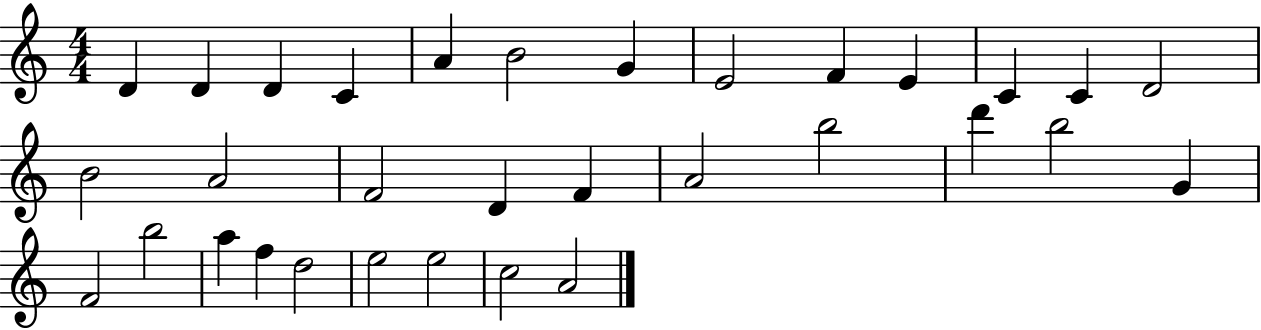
{
  \clef treble
  \numericTimeSignature
  \time 4/4
  \key c \major
  d'4 d'4 d'4 c'4 | a'4 b'2 g'4 | e'2 f'4 e'4 | c'4 c'4 d'2 | \break b'2 a'2 | f'2 d'4 f'4 | a'2 b''2 | d'''4 b''2 g'4 | \break f'2 b''2 | a''4 f''4 d''2 | e''2 e''2 | c''2 a'2 | \break \bar "|."
}